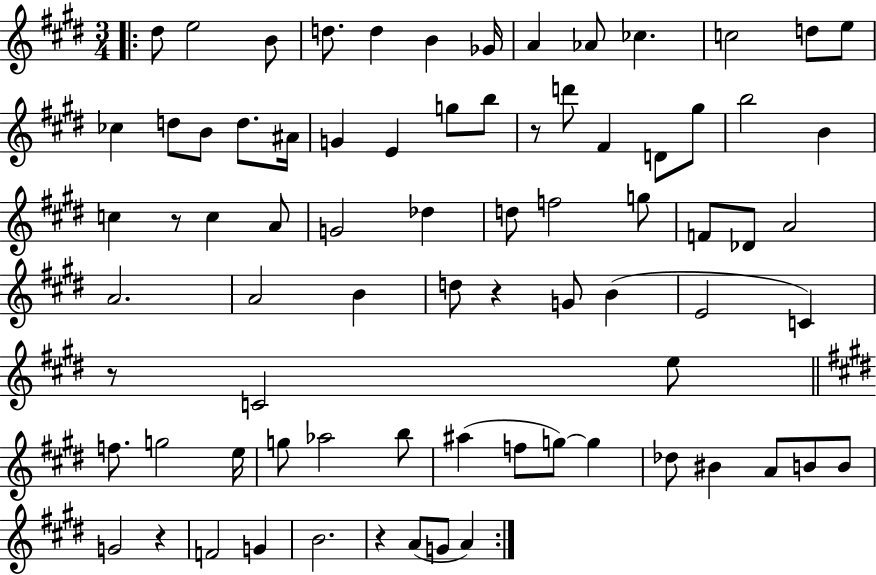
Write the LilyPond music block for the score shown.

{
  \clef treble
  \numericTimeSignature
  \time 3/4
  \key e \major
  \repeat volta 2 { \bar ".|:" dis''8 e''2 b'8 | d''8. d''4 b'4 ges'16 | a'4 aes'8 ces''4. | c''2 d''8 e''8 | \break ces''4 d''8 b'8 d''8. ais'16 | g'4 e'4 g''8 b''8 | r8 d'''8 fis'4 d'8 gis''8 | b''2 b'4 | \break c''4 r8 c''4 a'8 | g'2 des''4 | d''8 f''2 g''8 | f'8 des'8 a'2 | \break a'2. | a'2 b'4 | d''8 r4 g'8 b'4( | e'2 c'4) | \break r8 c'2 e''8 | \bar "||" \break \key e \major f''8. g''2 e''16 | g''8 aes''2 b''8 | ais''4( f''8 g''8~) g''4 | des''8 bis'4 a'8 b'8 b'8 | \break g'2 r4 | f'2 g'4 | b'2. | r4 a'8( g'8 a'4) | \break }
}